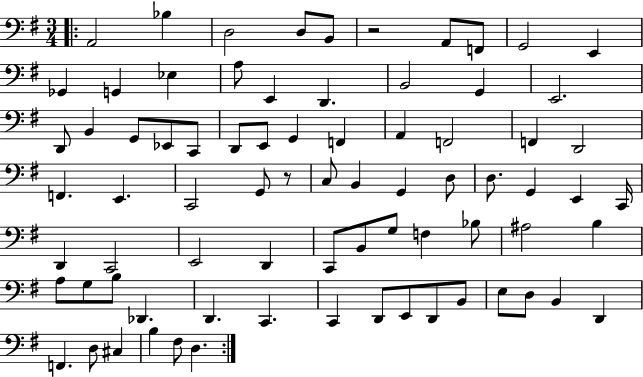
{
  \clef bass
  \numericTimeSignature
  \time 3/4
  \key g \major
  \repeat volta 2 { \bar ".|:" a,2 bes4 | d2 d8 b,8 | r2 a,8 f,8 | g,2 e,4 | \break ges,4 g,4 ees4 | a8 e,4 d,4. | b,2 g,4 | e,2. | \break d,8 b,4 g,8 ees,8 c,8 | d,8 e,8 g,4 f,4 | a,4 f,2 | f,4 d,2 | \break f,4. e,4. | c,2 g,8 r8 | c8 b,4 g,4 d8 | d8. g,4 e,4 c,16 | \break d,4 c,2 | e,2 d,4 | c,8 b,8 g8 f4 bes8 | ais2 b4 | \break a8 g8 b8 des,4. | d,4. c,4. | c,4 d,8 e,8 d,8 b,8 | e8 d8 b,4 d,4 | \break f,4. d8 cis4 | b4 fis8 d4. | }
}